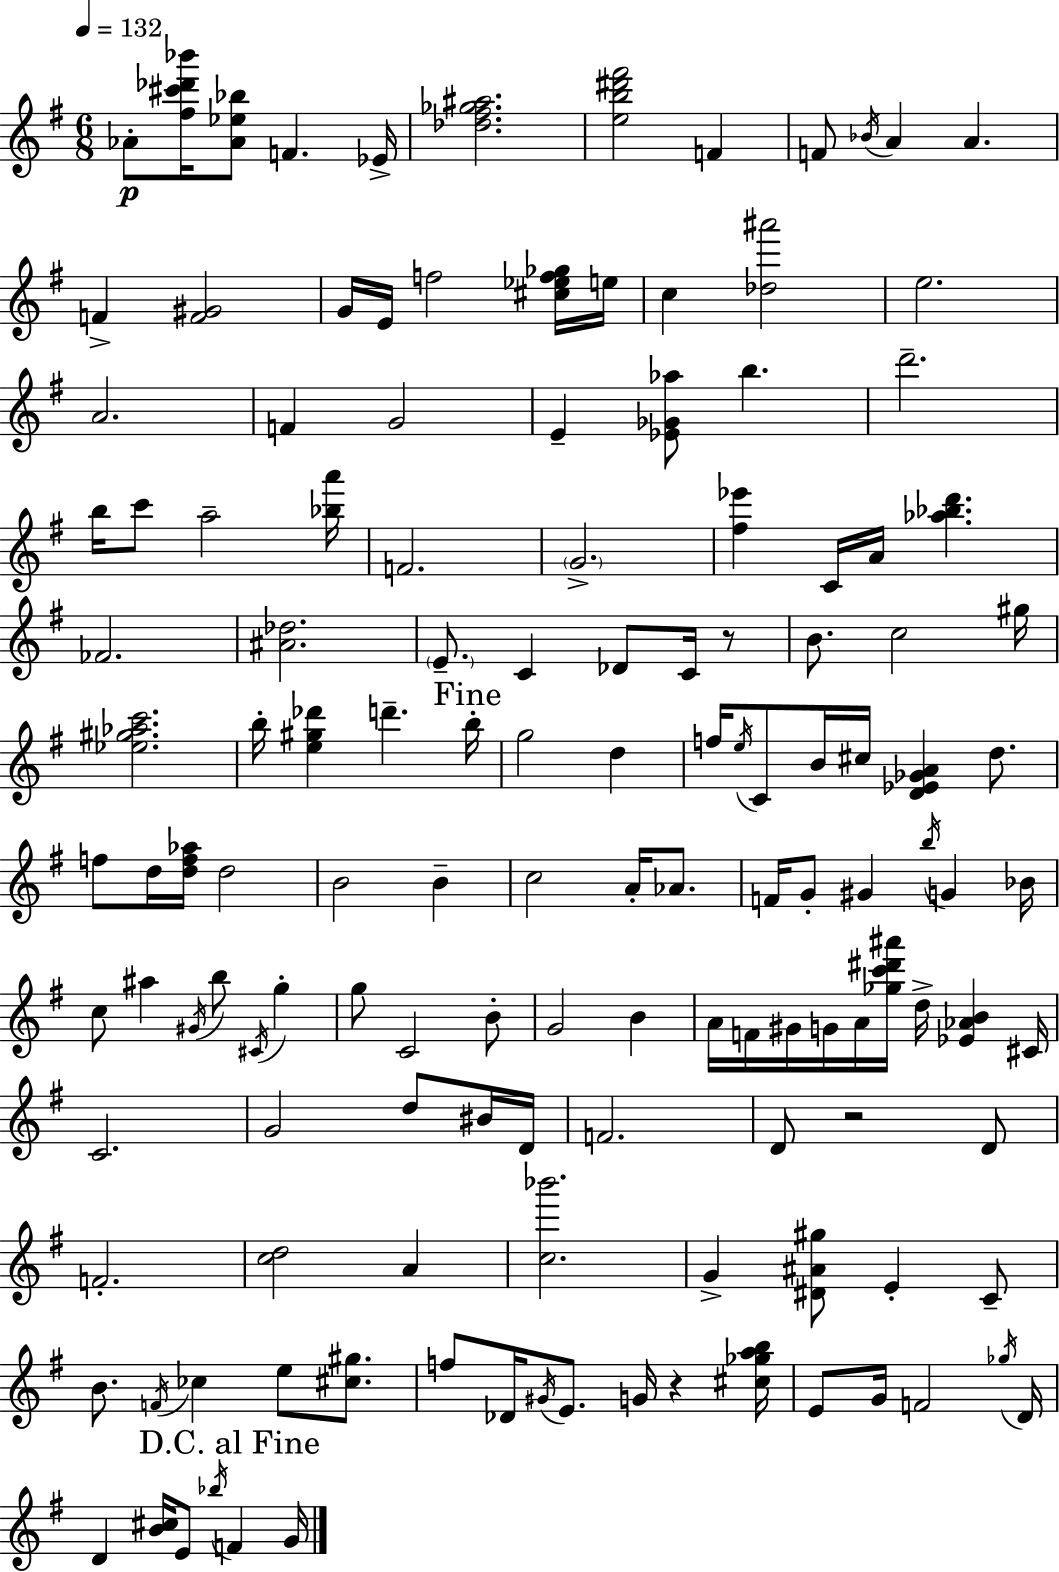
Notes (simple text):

Ab4/e [F#5,C#6,Db6,Bb6]/s [Ab4,Eb5,Bb5]/e F4/q. Eb4/s [Db5,F#5,Gb5,A#5]/h. [E5,B5,D#6,F#6]/h F4/q F4/e {Bb4/s} A4/q A4/q. F4/q [F4,G#4]/h G4/s E4/s F5/h [C#5,Eb5,F5,Gb5]/s E5/s C5/q [Db5,A#6]/h E5/h. A4/h. F4/q G4/h E4/q [Eb4,Gb4,Ab5]/e B5/q. D6/h. B5/s C6/e A5/h [Bb5,A6]/s F4/h. G4/h. [F#5,Eb6]/q C4/s A4/s [Ab5,Bb5,D6]/q. Fb4/h. [A#4,Db5]/h. E4/e. C4/q Db4/e C4/s R/e B4/e. C5/h G#5/s [Eb5,G#5,Ab5,C6]/h. B5/s [E5,G#5,Db6]/q D6/q. B5/s G5/h D5/q F5/s {E5/s} C4/e B4/s C#5/s [D4,Eb4,Gb4,A4]/q D5/e. F5/e D5/s [D5,F5,Ab5]/s D5/h B4/h B4/q C5/h A4/s Ab4/e. F4/s G4/e G#4/q {B5/s} G4/q Bb4/s C5/e A#5/q {G#4/s} B5/e {C#4/s} G5/q G5/e C4/h B4/e G4/h B4/q A4/s F4/s G#4/s G4/s A4/s [Gb5,C6,D#6,A#6]/s D5/s [Eb4,Ab4,B4]/q C#4/s C4/h. G4/h D5/e B#4/s D4/s F4/h. D4/e R/h D4/e F4/h. [C5,D5]/h A4/q [C5,Bb6]/h. G4/q [D#4,A#4,G#5]/e E4/q C4/e B4/e. {F4/s} Cb5/q E5/e [C#5,G#5]/e. F5/e Db4/s {G#4/s} E4/e. G4/s R/q [C#5,Gb5,A5,B5]/s E4/e G4/s F4/h {Gb5/s} D4/s D4/q [B4,C#5]/s E4/e {Bb5/s} F4/q G4/s